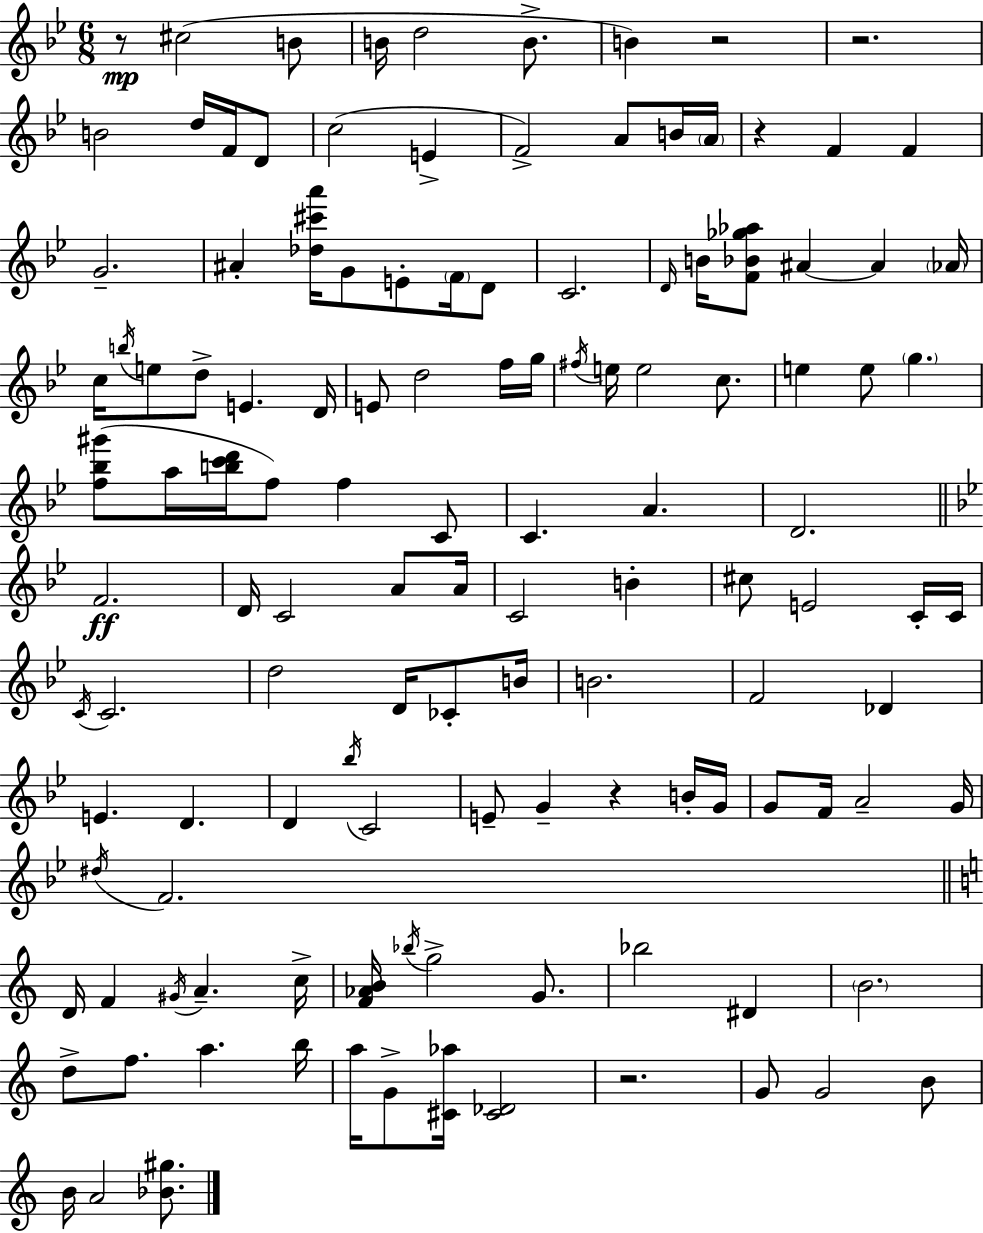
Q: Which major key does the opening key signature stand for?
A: Bb major